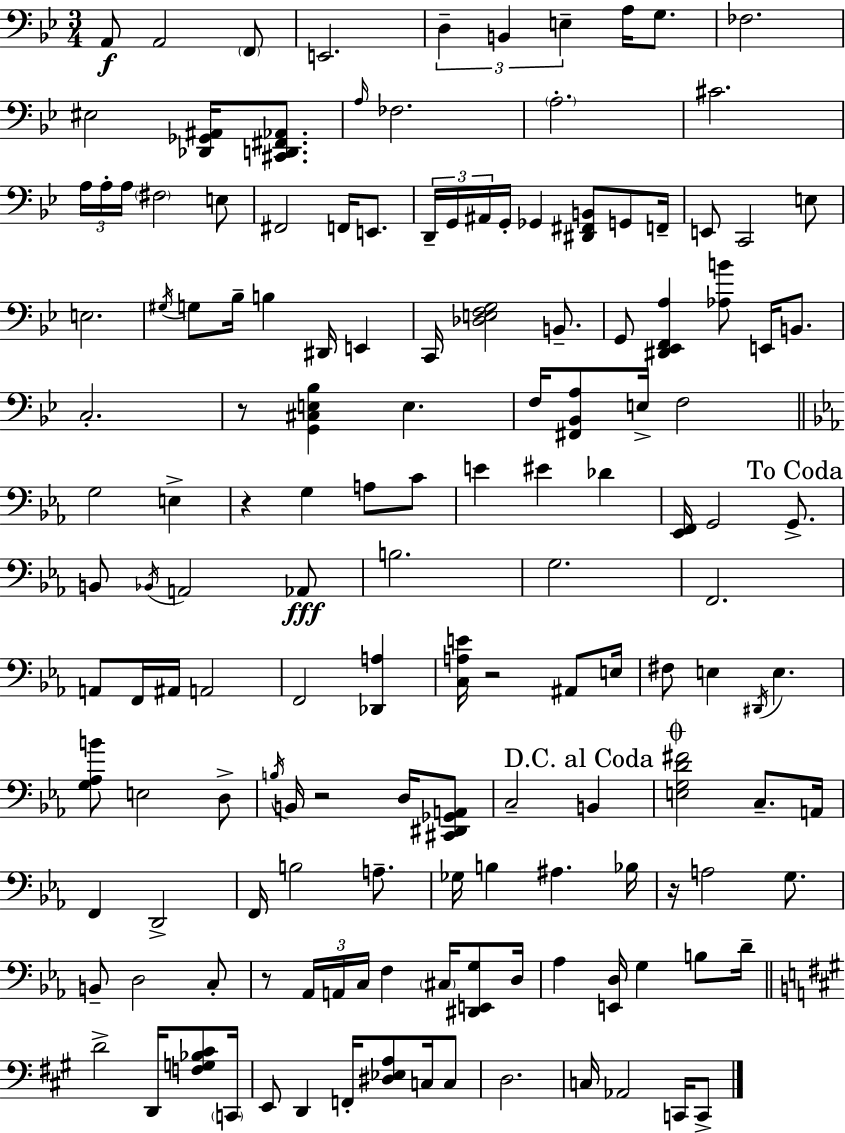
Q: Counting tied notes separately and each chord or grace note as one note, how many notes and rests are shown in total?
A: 148